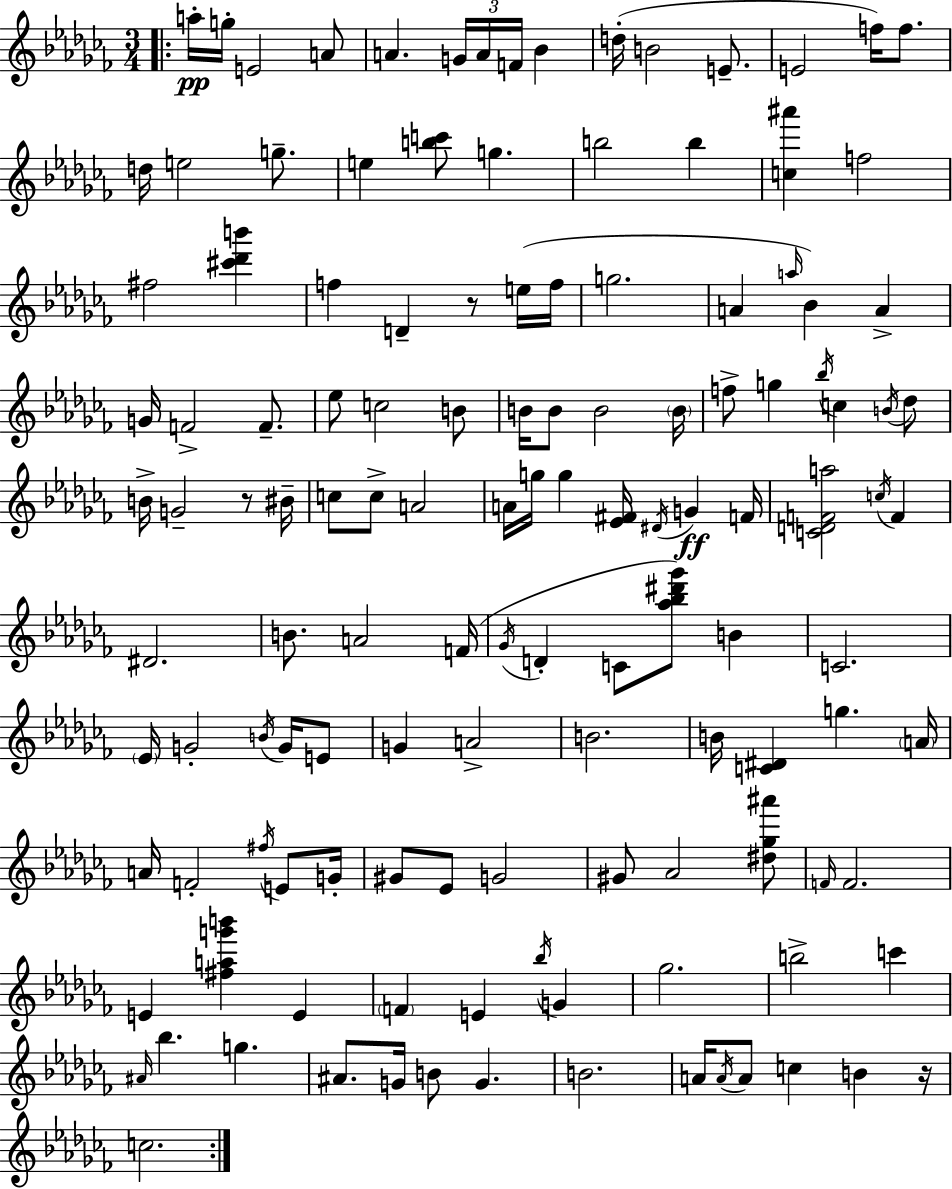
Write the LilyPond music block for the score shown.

{
  \clef treble
  \numericTimeSignature
  \time 3/4
  \key aes \minor
  \repeat volta 2 { \bar ".|:" a''16-.\pp g''16-. e'2 a'8 | a'4. \tuplet 3/2 { g'16 a'16 f'16 } bes'4 | d''16-.( b'2 e'8.-- | e'2 f''16) f''8. | \break d''16 e''2 g''8.-- | e''4 <b'' c'''>8 g''4. | b''2 b''4 | <c'' ais'''>4 f''2 | \break fis''2 <cis''' des''' b'''>4 | f''4 d'4-- r8 e''16( f''16 | g''2. | a'4 \grace { a''16 } bes'4) a'4-> | \break g'16 f'2-> f'8.-- | ees''8 c''2 b'8 | b'16 b'8 b'2 \parenthesize b'16 | f''8-> g''4 \acciaccatura { bes''16 } c''4 \acciaccatura { b'16 } des''8 | \break b'16-> g'2-- r8 bis'16-- | c''8 c''8-> a'2 | a'16 g''16 g''4 <ees' fis'>16 \acciaccatura { dis'16 } g'4\ff f'16 | <c' d' f' a''>2 \acciaccatura { c''16 } f'4 | \break dis'2. | b'8. a'2 f'16( | \acciaccatura { ges'16 } d'4-. c'8 <aes'' bes'' dis''' ges'''>8) b'4 | c'2. | \break \parenthesize ees'16 g'2-. \acciaccatura { b'16 } g'16 e'8 | g'4 a'2-> | b'2. | b'16 <c' dis'>4 g''4. \parenthesize a'16 | \break a'16 f'2-. \acciaccatura { fis''16 } e'8 g'16-. | gis'8 ees'8 g'2 | gis'8 aes'2 <dis'' ges'' ais'''>8 | \grace { f'16 } f'2. | \break e'4 <fis'' a'' g''' b'''>4 e'4 | \parenthesize f'4 e'4 \acciaccatura { bes''16 } g'4 | ges''2. | b''2-> c'''4 | \break \grace { ais'16 } bes''4. g''4. | ais'8. g'16 b'8 g'4. | b'2. | a'16 \acciaccatura { a'16 } a'8 c''4 b'4 r16 | \break c''2. | }
}